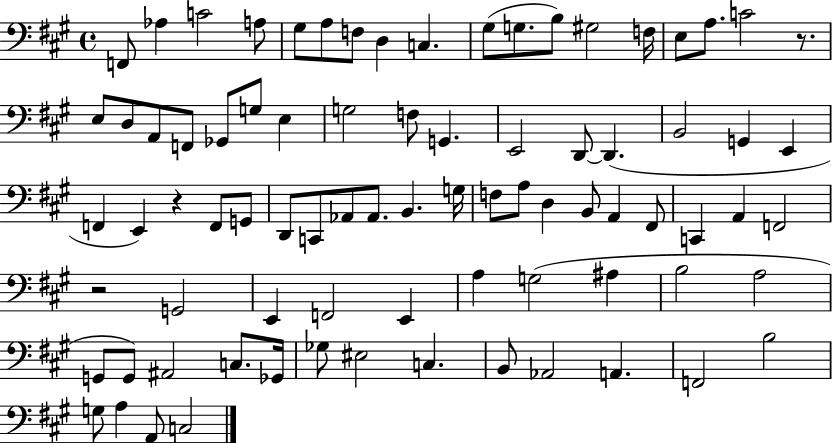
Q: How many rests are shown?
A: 3